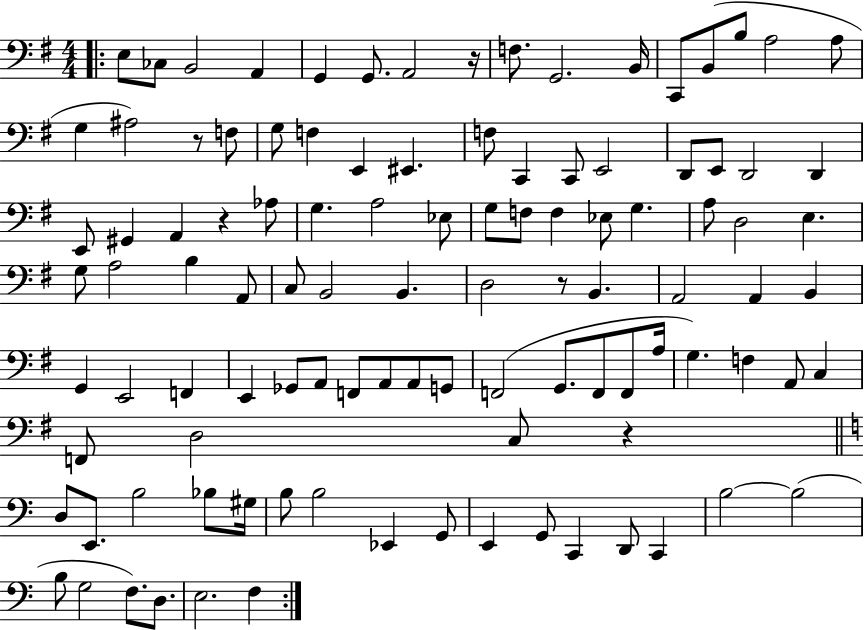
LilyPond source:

{
  \clef bass
  \numericTimeSignature
  \time 4/4
  \key g \major
  \repeat volta 2 { \bar ".|:" e8 ces8 b,2 a,4 | g,4 g,8. a,2 r16 | f8. g,2. b,16 | c,8 b,8( b8 a2 a8 | \break g4 ais2) r8 f8 | g8 f4 e,4 eis,4. | f8 c,4 c,8 e,2 | d,8 e,8 d,2 d,4 | \break e,8 gis,4 a,4 r4 aes8 | g4. a2 ees8 | g8 f8 f4 ees8 g4. | a8 d2 e4. | \break g8 a2 b4 a,8 | c8 b,2 b,4. | d2 r8 b,4. | a,2 a,4 b,4 | \break g,4 e,2 f,4 | e,4 ges,8 a,8 f,8 a,8 a,8 g,8 | f,2( g,8. f,8 f,8 a16 | g4.) f4 a,8 c4 | \break f,8 d2 c8 r4 | \bar "||" \break \key c \major d8 e,8. b2 bes8 gis16 | b8 b2 ees,4 g,8 | e,4 g,8 c,4 d,8 c,4 | b2~ b2( | \break b8 g2 f8.) d8. | e2. f4 | }
}